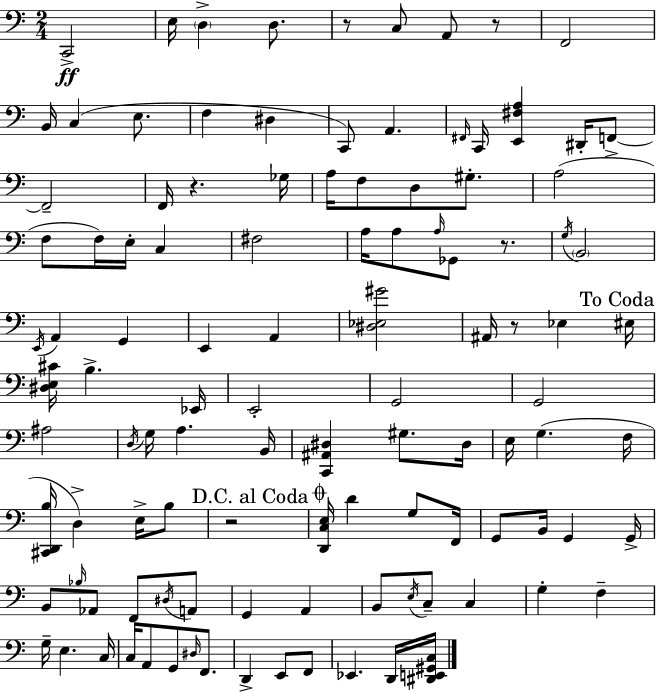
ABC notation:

X:1
T:
M:2/4
L:1/8
K:Am clef=bass
!ff!!accent!C,,4 | E,/2 !accent!D,2 D,3/2 | z C, A,, z | F,,4 |
B,,/2 (C,2 E,3/2 | F,2 ^D,2 | C,,) A,,3 | {^F,,/2} C,,/2 [E,,^F,A,]2 .^D,,/2 !accent!=F,,- |
!tenuto!F,,4 | F,,/2 z3 _G,/2 | A,/2 F, D, .^G,3/2 | (A,4 |
F, F,/2) .E,/2 C,2 | ^F,4 | A,/2 A, {A,/2} _G,, z3/2 | {/G,/2} B,,4 |
{/E,,/2} A,,2 G,,2 | E,,2 A,,2 | [^D,_E,^G]4 | ^A,,/2 z _E,2 ^E,/2 "^To Coda"|
[^D,E,^C]/2 !accent!B,3 _E,,/2 | .E,,4 | G,,4 | G,,4 |
^A,4 | {/D,/2} G,/2 A,3 B,,/2 | [C,,^A,,^D,]2 ^G,3/2 ^D,/2 | E,/2 (G,3 F,/2 |
[^C,,D,,B,]/2 !accent!D,2) !accent!E,/2 B, | z4 "^D.C. al Coda"| !coda![D,,C,E,]/2 D2 G, F,,/2 | G,, B,,/2 G,,2 !accent!G,,/2 |
B,, {_B,/2} _A,, F,, {/^D,/2} =A,, | G,,2 A,,2 | B,, {/E,/2} !tenuto!C, C,2 | .G,2 !tenuto!F,2 |
!tenuto!G,/2 E,3 C,/2 | C,/2 A,, G,, {^D,/2} F,,3/2 | !accent!D,,2 E,, F,, | _E,,3 D,,/2 [^D,,=E,,^G,,C,]/2 |]